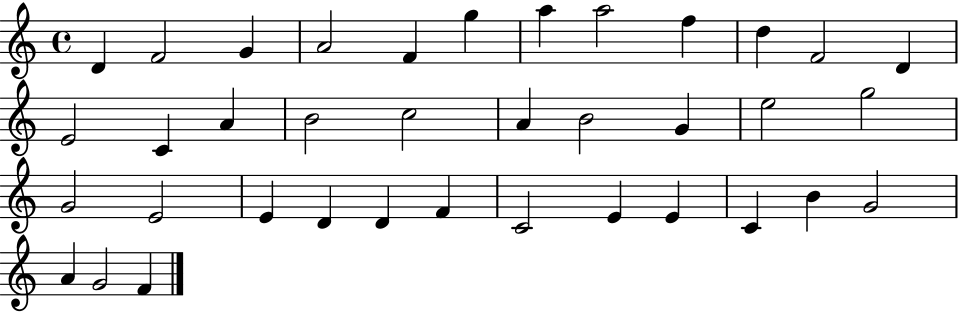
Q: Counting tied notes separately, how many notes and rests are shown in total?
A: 37